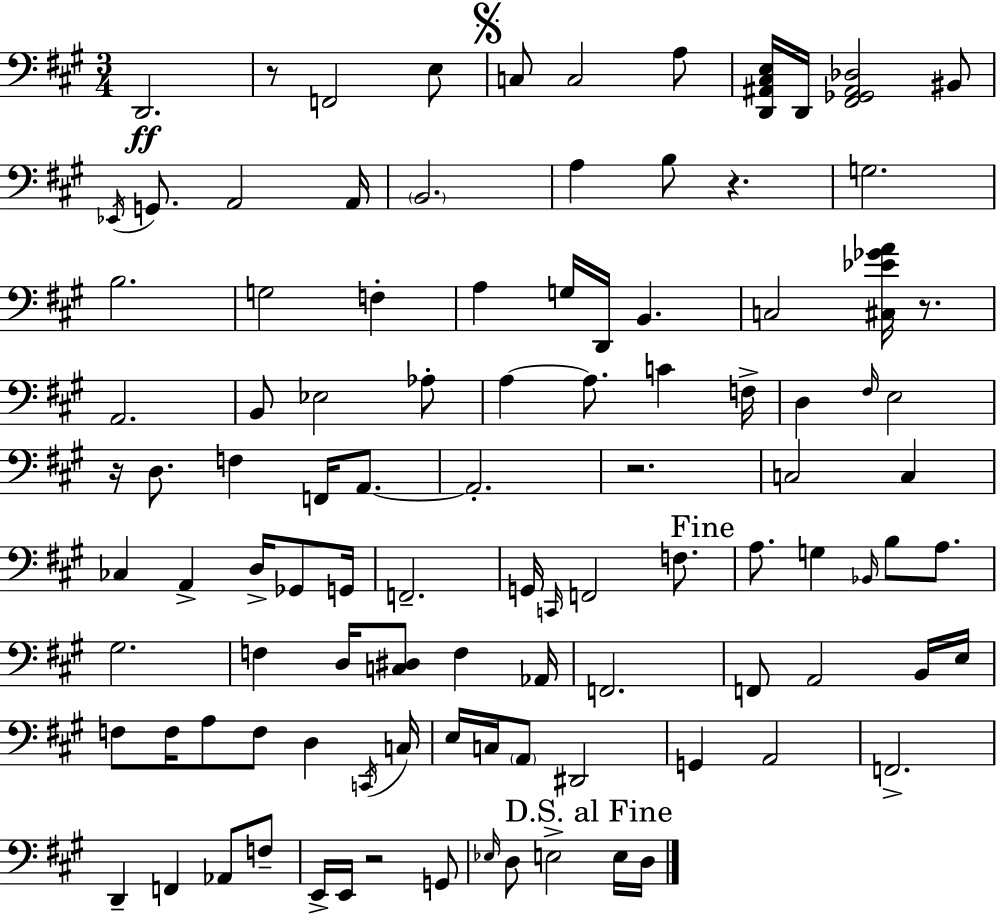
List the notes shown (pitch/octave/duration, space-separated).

D2/h. R/e F2/h E3/e C3/e C3/h A3/e [D2,A#2,C#3,E3]/s D2/s [F#2,Gb2,A#2,Db3]/h B#2/e {Eb2/s} G2/e. A2/h A2/s B2/h. A3/q B3/e R/q. G3/h. B3/h. G3/h F3/q A3/q G3/s D2/s B2/q. C3/h [C#3,Eb4,Gb4,A4]/s R/e. A2/h. B2/e Eb3/h Ab3/e A3/q A3/e. C4/q F3/s D3/q {F#3/s} E3/h R/s D3/e. F3/q F2/s A2/e. A2/h. R/h. C3/h C3/q Cb3/q A2/q D3/s Gb2/e G2/s F2/h. G2/s {C2/s} F2/h F3/e. A3/e. G3/q {Bb2/s} B3/e A3/e. G#3/h. F3/q D3/s [C3,D#3]/e F3/q Ab2/s F2/h. F2/e A2/h B2/s E3/s F3/e F3/s A3/e F3/e D3/q {C2/s} C3/s E3/s C3/s A2/e D#2/h G2/q A2/h F2/h. D2/q F2/q Ab2/e F3/e E2/s E2/s R/h G2/e {Eb3/s} D3/e E3/h E3/s D3/s